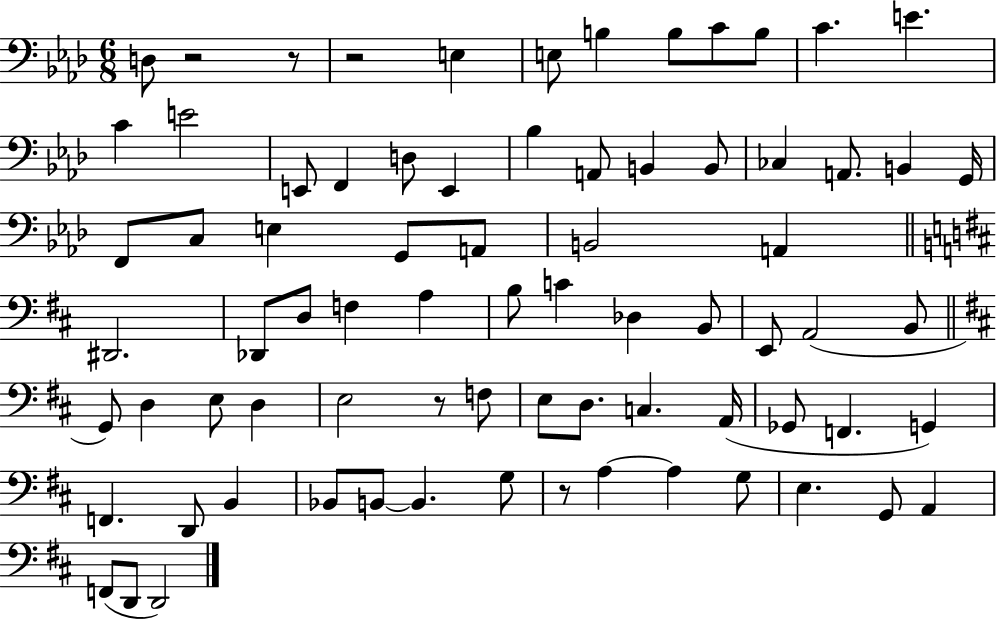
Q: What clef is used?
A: bass